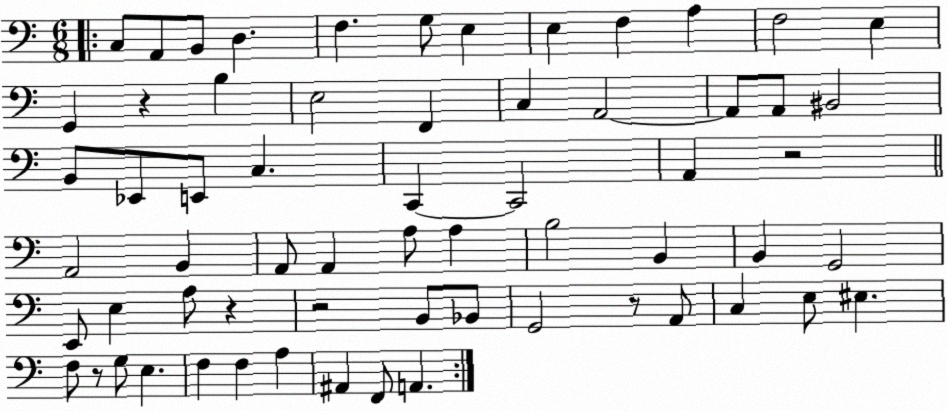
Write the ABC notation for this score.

X:1
T:
M:6/8
L:1/8
K:C clef=bass
|: C, A,, B,, D,3 | F,3 G, E,2 | E,2 F,2 A,2 | F,4 E,2 |
G,,2 z2 B,2 | E,4 F,,2 | C,2 A,,4- | A,, A,, ^B,,4 |
B,, _E,, =E,, C,3 | C,,2- C,,4 | A,,2 z4 ||
K:Am clef=bass
A,,4 B,,2 | A,, A,,2 A, A,2 | B,4 B,,2 | B,,2 G,,4 |
E,, E,2 A, z2 | z4 B,, _B,, | G,,4 z A,, | C,2 E, ^E,3 |
F, z G, E,3 | F,2 F,2 A,2 | ^A,,2 F,, =A,,3 :|